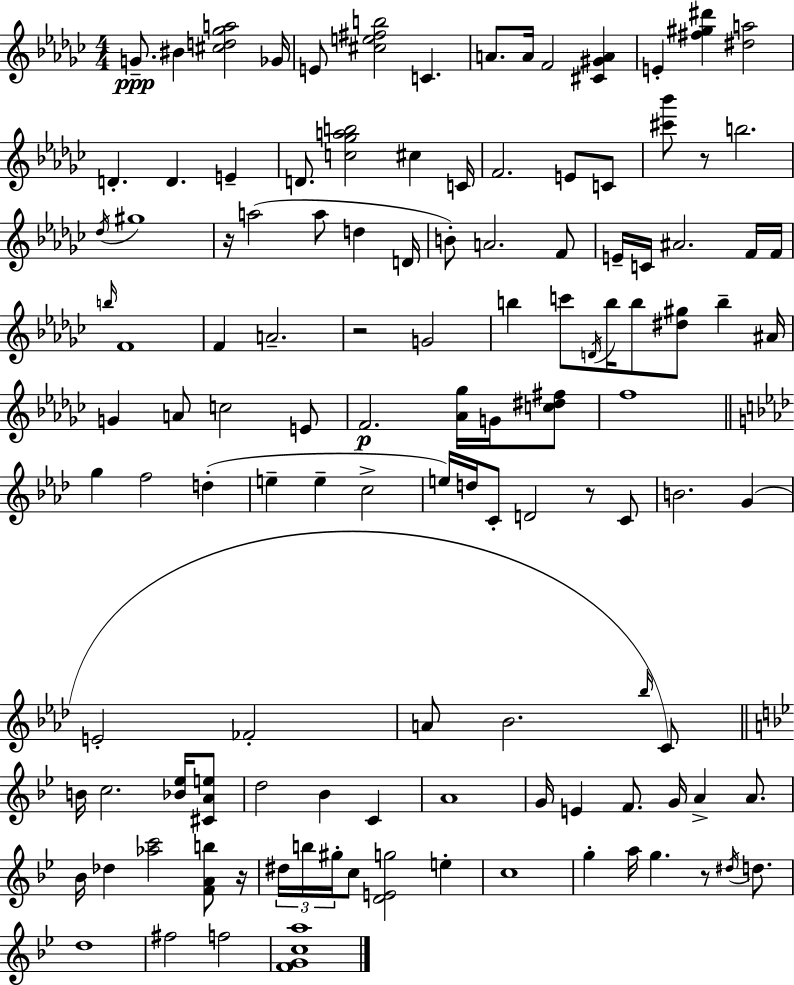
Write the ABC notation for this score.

X:1
T:
M:4/4
L:1/8
K:Ebm
!ppp!!tenuto!=G3/2 ^B2 [^c=d_g=a]4 _G/2 | =E [^c=e^f=b]4 =C3 | =A3/2 =A/2 F4 [^C^G=A]2 | .=E2 [^f^g^d']2 [^d=a]4 |
.=D3 =D3 !tenuto!=E2 | =D3/2 [=cg=a=b]4 ^c2 =C/2 | F6 =E =C | [^c'b'] z =b6 |
{/d/2} ^g8 | z/2 (=a4 =a =d2 =D/2 | .=B) =A6 F | !tenuto!=E/2 =C/2 ^A6 F/2 F/2 |
{=b/2} F8 | F2 !tenuto!=A6 | z4 =G4 | =b2 =c' {/=D/2} =b/2 =b [^d^g] !tenuto!=b2 ^A/2 |
=G2 =A =c4 =E | !p!F6 [Ag]/2 =G/2 [=c^d^f] | f8 ||
K:Fm
g2 f4 (.=d2 | !tenuto!=e2 !tenuto!=e2 !accent!c4 | =e/2) =d/2 .C =D4 z C | =B6 (G2 |
.=E4 ._F4 | =A B6 {b/2} C) ||
K:Bb
=B/2 c6 [_Be]/2 [^CA=e] | d4 B2 C2 | A8 | G/2 =E2 F3/2 G/2 !accent!A2 A3/2 |
B/2 _d2 [_ac']4 [F=A=b] z/2 | (3^d/2 =b/2 .^g/2 c [=D=E=g]4 .=e2 | c8 | .g2 a/2 g3 z {/^d/2} =d3/2 |
d8 | ^f4 =f4 | [FGca]8 |]